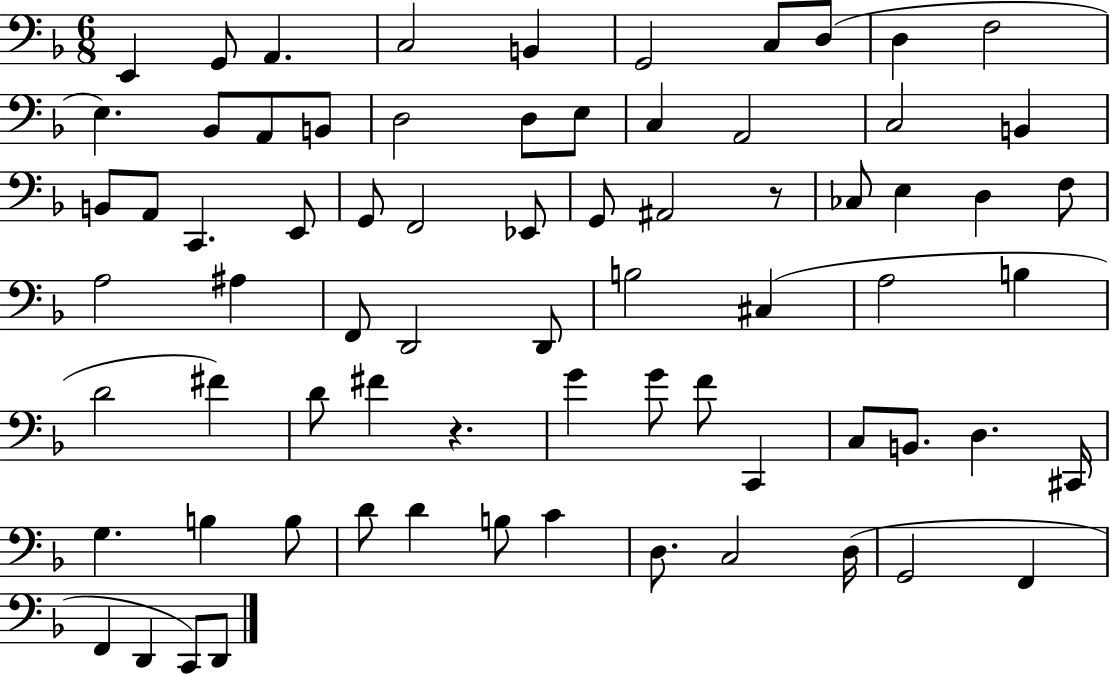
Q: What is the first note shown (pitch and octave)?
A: E2